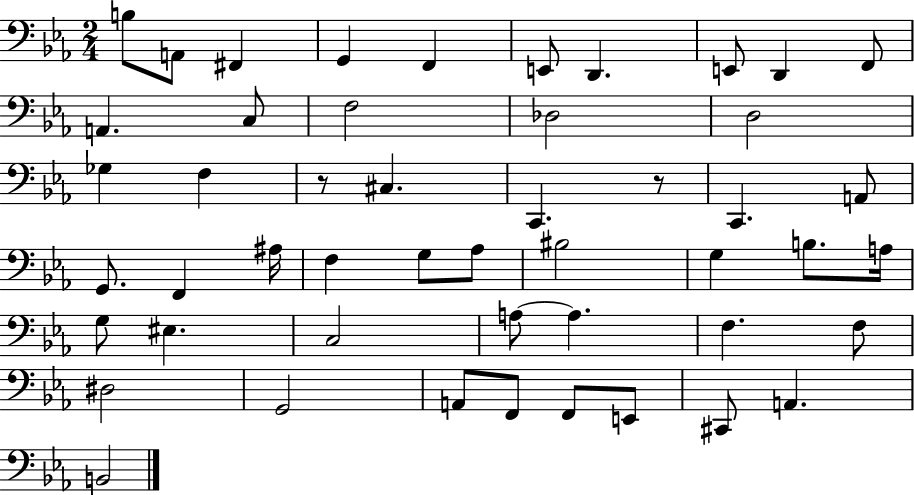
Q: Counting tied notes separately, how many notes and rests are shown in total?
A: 49